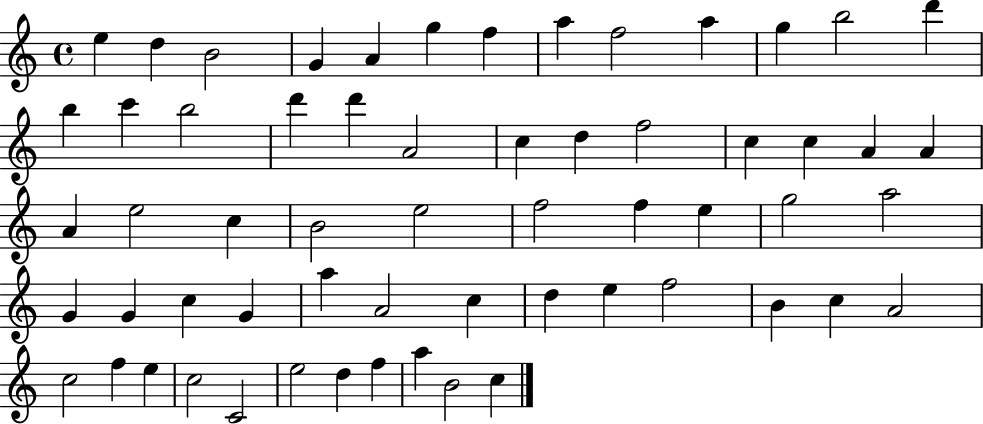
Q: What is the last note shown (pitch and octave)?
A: C5